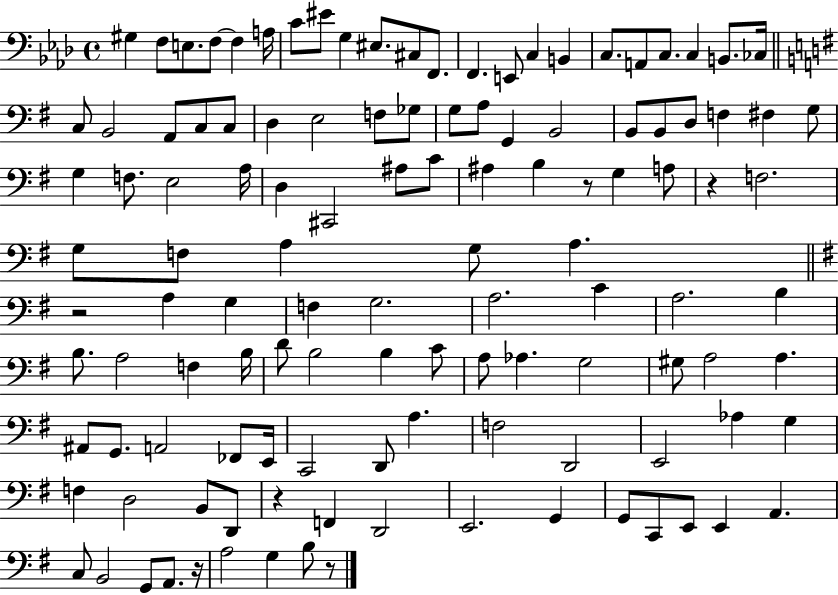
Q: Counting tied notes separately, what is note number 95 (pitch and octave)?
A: F3